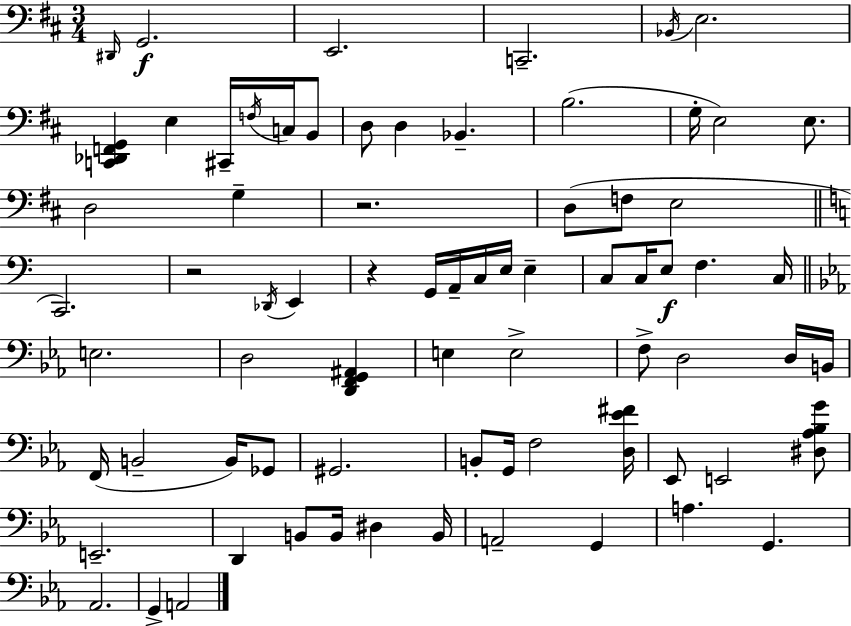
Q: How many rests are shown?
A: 3